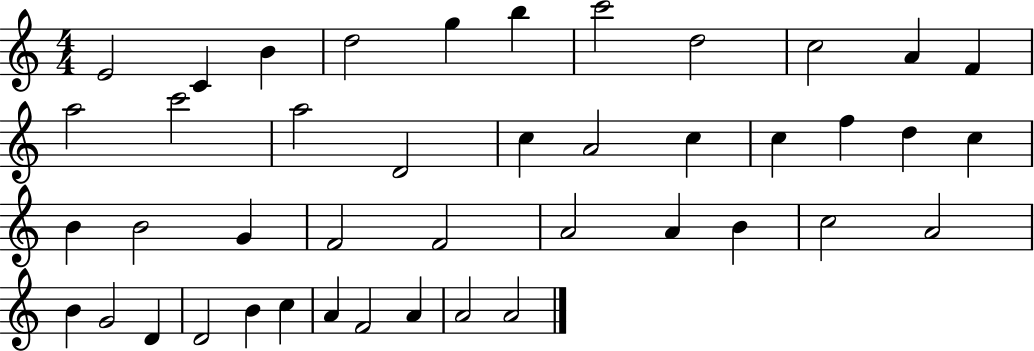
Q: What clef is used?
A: treble